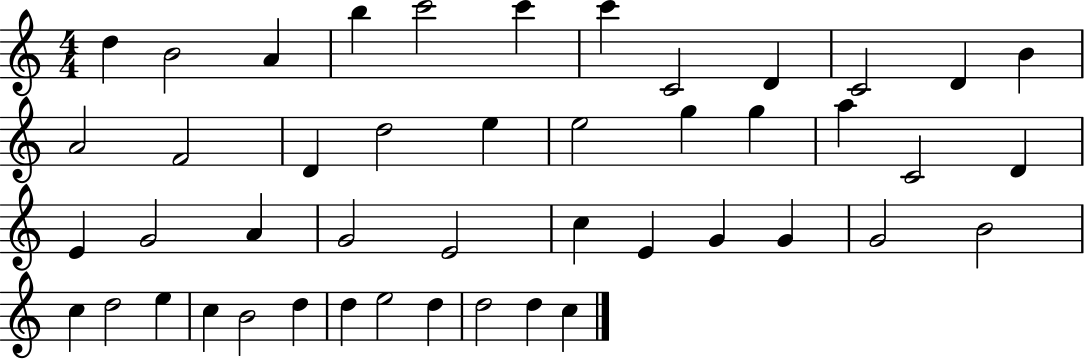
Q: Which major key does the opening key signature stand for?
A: C major